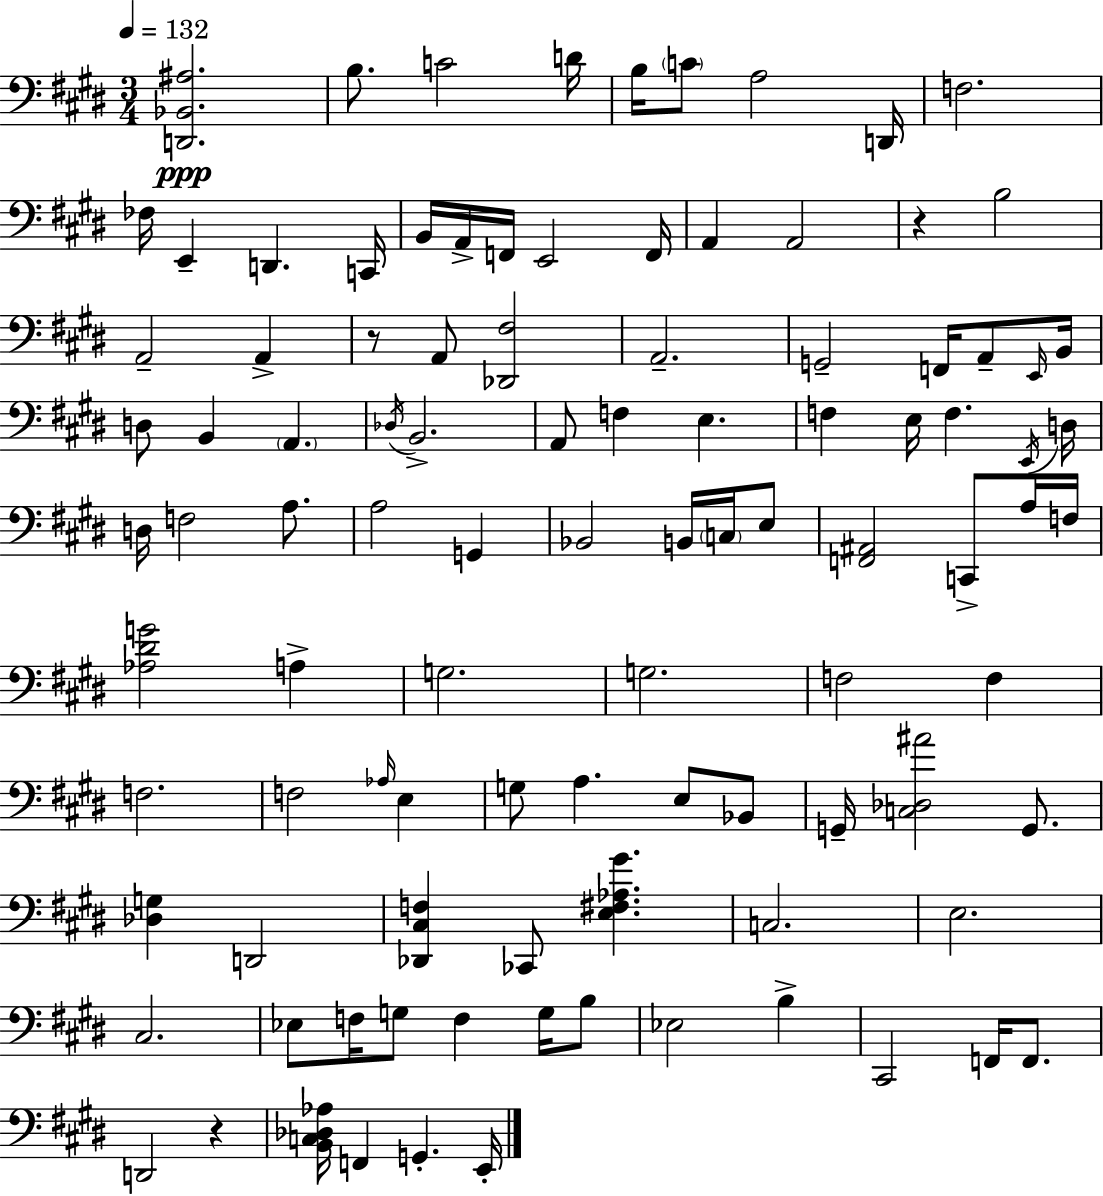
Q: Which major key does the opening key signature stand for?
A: E major